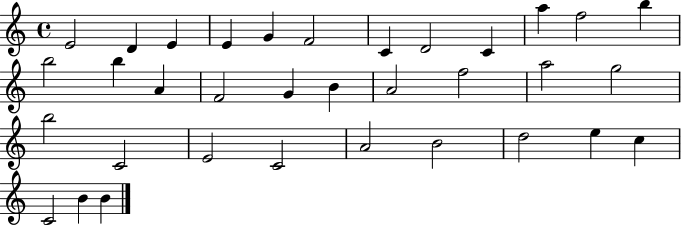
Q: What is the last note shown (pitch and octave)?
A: B4